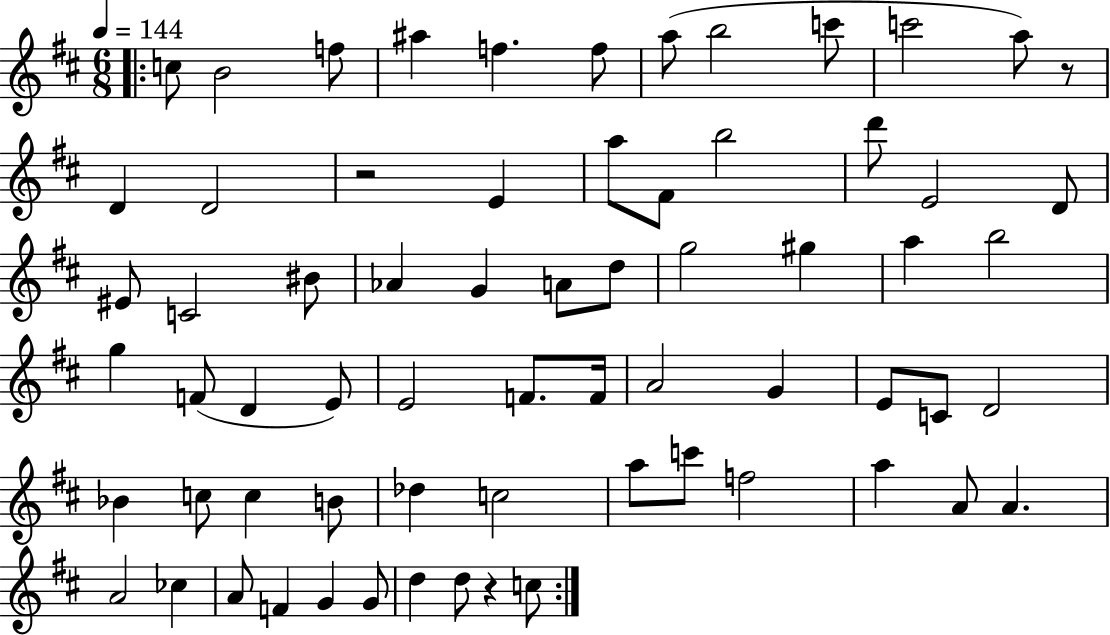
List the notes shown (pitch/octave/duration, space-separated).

C5/e B4/h F5/e A#5/q F5/q. F5/e A5/e B5/h C6/e C6/h A5/e R/e D4/q D4/h R/h E4/q A5/e F#4/e B5/h D6/e E4/h D4/e E#4/e C4/h B#4/e Ab4/q G4/q A4/e D5/e G5/h G#5/q A5/q B5/h G5/q F4/e D4/q E4/e E4/h F4/e. F4/s A4/h G4/q E4/e C4/e D4/h Bb4/q C5/e C5/q B4/e Db5/q C5/h A5/e C6/e F5/h A5/q A4/e A4/q. A4/h Cb5/q A4/e F4/q G4/q G4/e D5/q D5/e R/q C5/e